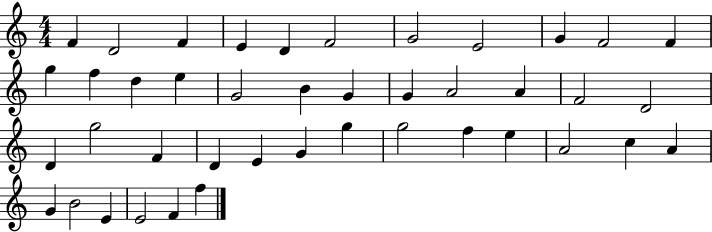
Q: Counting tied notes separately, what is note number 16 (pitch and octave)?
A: G4